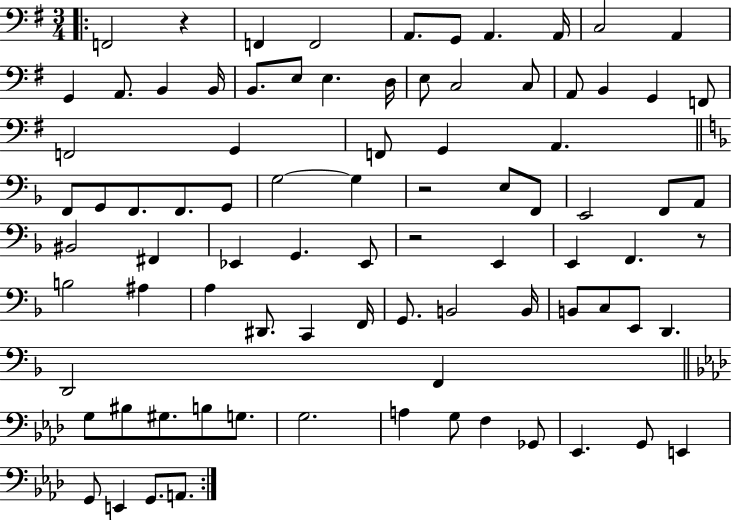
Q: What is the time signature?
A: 3/4